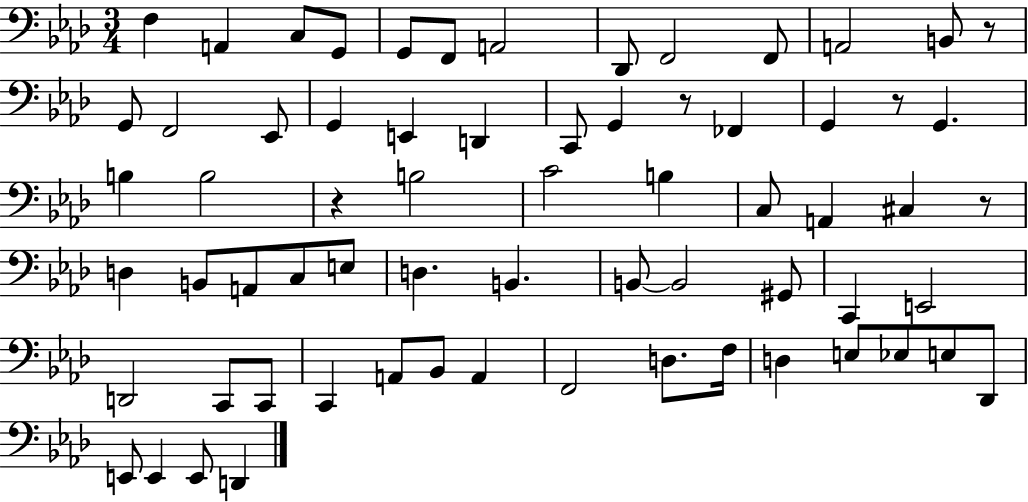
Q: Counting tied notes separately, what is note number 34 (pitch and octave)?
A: A2